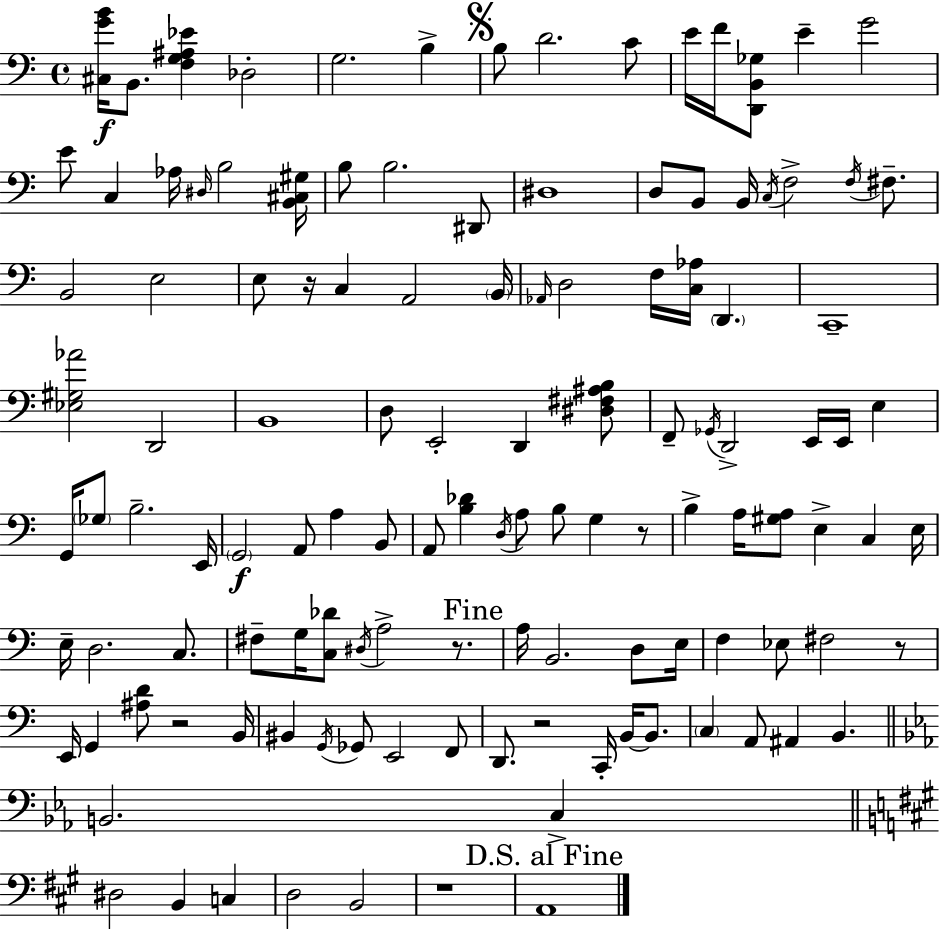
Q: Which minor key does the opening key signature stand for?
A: A minor